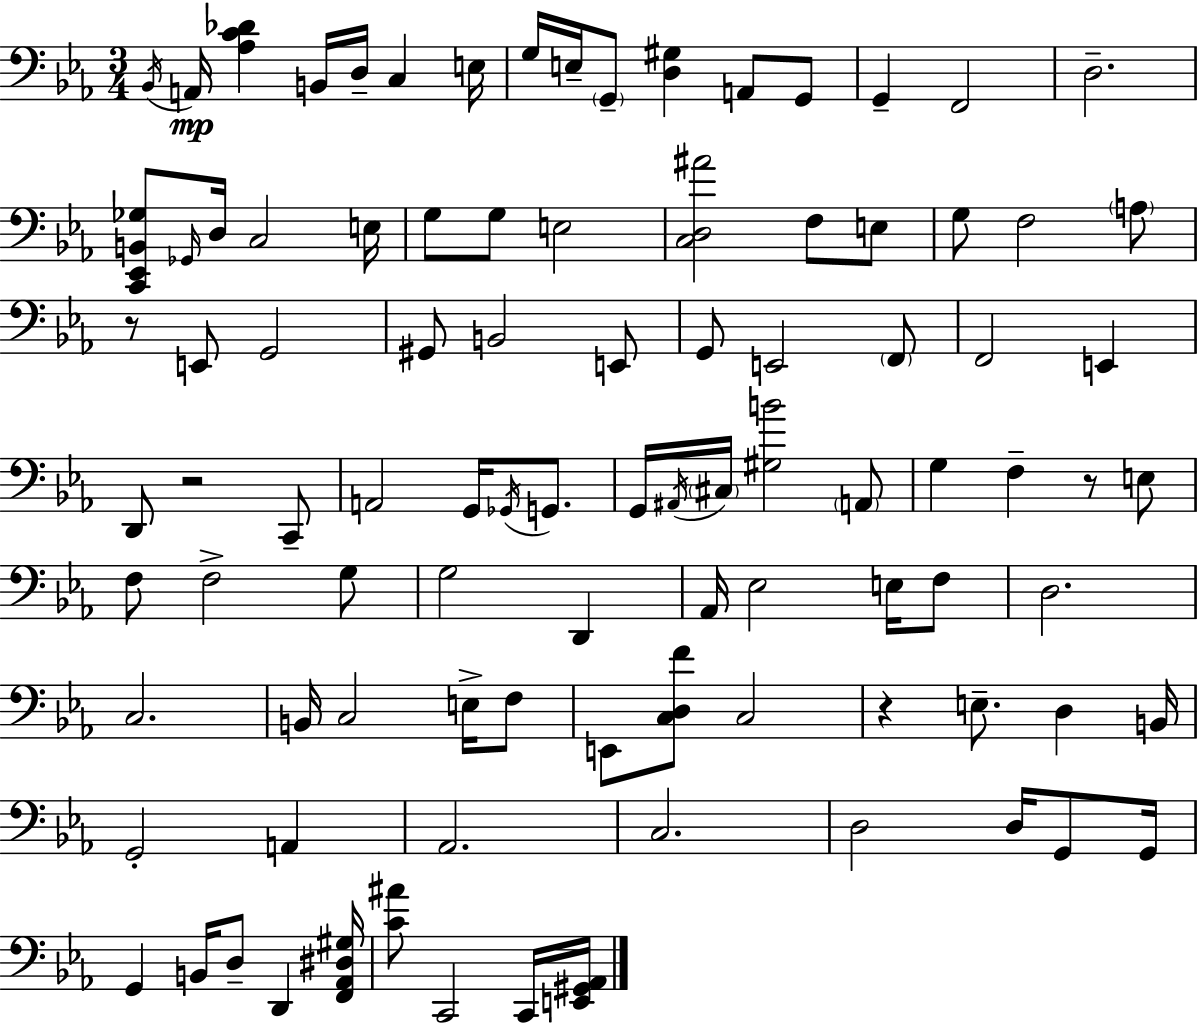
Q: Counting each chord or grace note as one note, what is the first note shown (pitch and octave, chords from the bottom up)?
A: Bb2